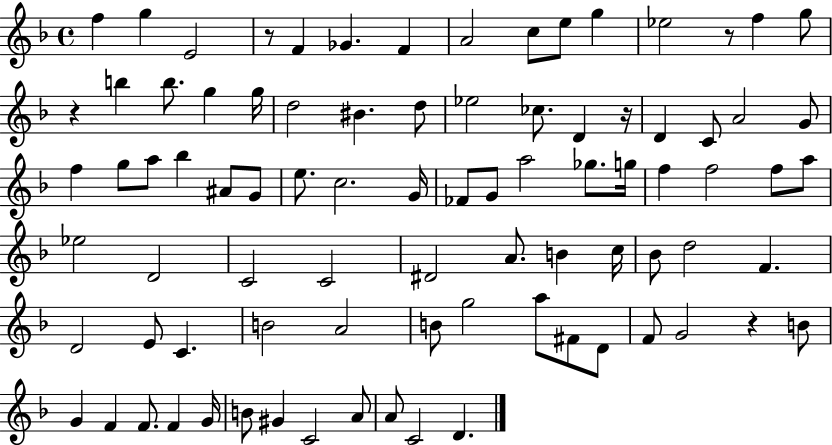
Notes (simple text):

F5/q G5/q E4/h R/e F4/q Gb4/q. F4/q A4/h C5/e E5/e G5/q Eb5/h R/e F5/q G5/e R/q B5/q B5/e. G5/q G5/s D5/h B#4/q. D5/e Eb5/h Cb5/e. D4/q R/s D4/q C4/e A4/h G4/e F5/q G5/e A5/e Bb5/q A#4/e G4/e E5/e. C5/h. G4/s Fb4/e G4/e A5/h Gb5/e. G5/s F5/q F5/h F5/e A5/e Eb5/h D4/h C4/h C4/h D#4/h A4/e. B4/q C5/s Bb4/e D5/h F4/q. D4/h E4/e C4/q. B4/h A4/h B4/e G5/h A5/e F#4/e D4/e F4/e G4/h R/q B4/e G4/q F4/q F4/e. F4/q G4/s B4/e G#4/q C4/h A4/e A4/e C4/h D4/q.